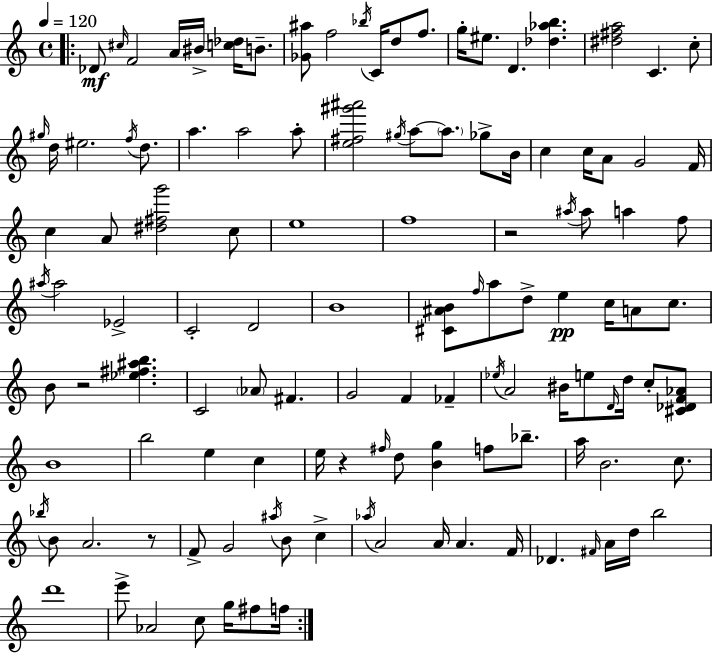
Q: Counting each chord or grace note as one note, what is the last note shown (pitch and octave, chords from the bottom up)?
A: F5